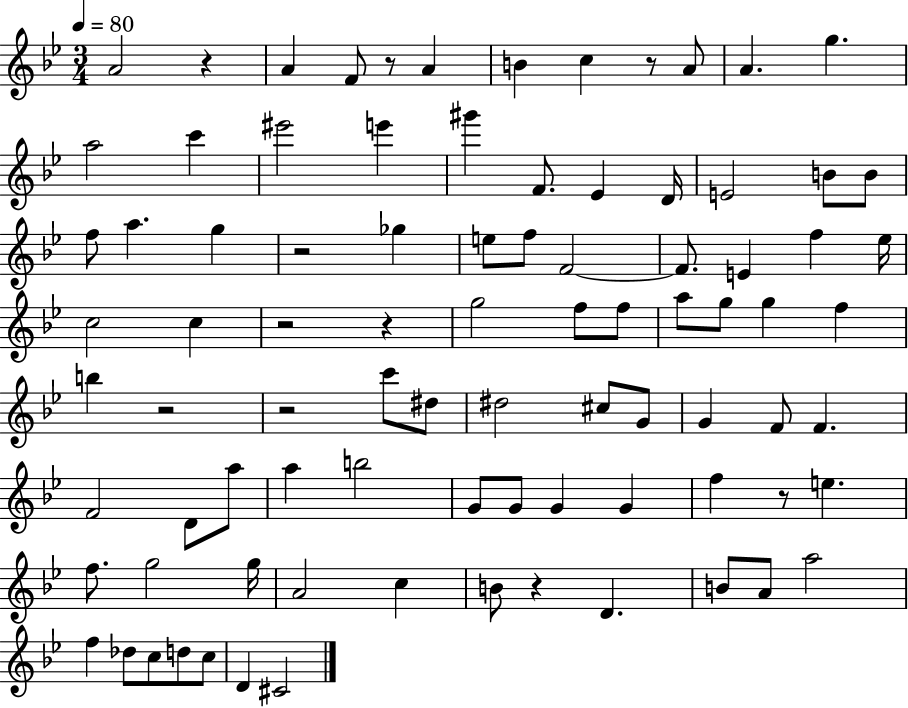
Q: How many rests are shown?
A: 10